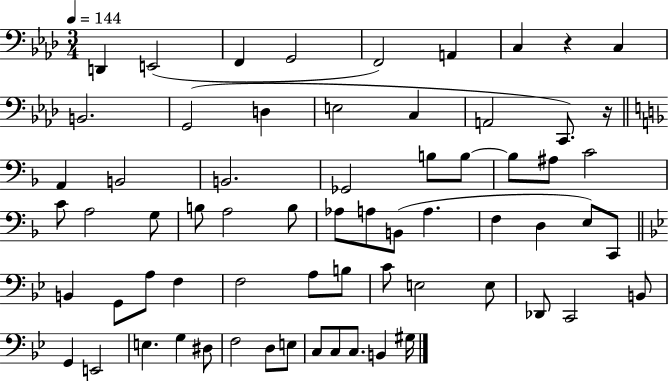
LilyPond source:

{
  \clef bass
  \numericTimeSignature
  \time 3/4
  \key aes \major
  \tempo 4 = 144
  d,4 e,2( | f,4 g,2 | f,2) a,4 | c4 r4 c4 | \break b,2. | g,2( d4 | e2 c4 | a,2 c,8.) r16 | \break \bar "||" \break \key f \major a,4 b,2 | b,2. | ges,2 b8 b8~ | b8 ais8 c'2 | \break c'8 a2 g8 | b8 a2 b8 | aes8 a8 b,8( a4. | f4 d4 e8) c,8 | \break \bar "||" \break \key bes \major b,4 g,8 a8 f4 | f2 a8 b8 | c'8 e2 e8 | des,8 c,2 b,8 | \break g,4 e,2 | e4. g4 dis8 | f2 d8 e8 | c8 c8 c8. b,4 gis16 | \break \bar "|."
}